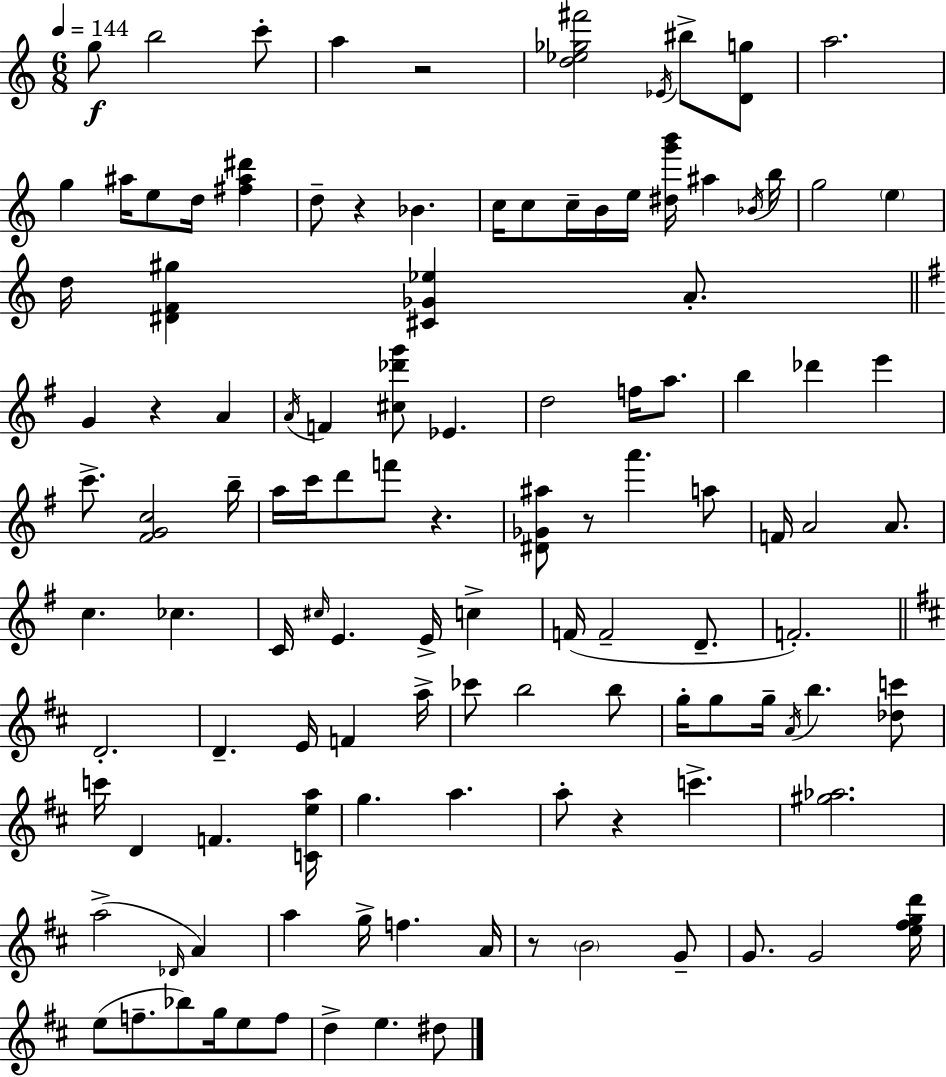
X:1
T:
M:6/8
L:1/8
Q:1/4=144
K:Am
!f!g b4 .c' | a2 z4 | [d_e_g^f']4 {/_E/2} !accent!^b [D=g] | a6 |
g2 ^a/2 e d/2 [^f^a^d']2 | !tenuto!d z2 _B3 | c/2 c !tenuto!c/2 B/2 e/2 [^dg'b']/2 ^a2 {/_B/2} =b/2 | g4 e2 |
d/2 [^DF^g]2 [^C_G_e]2 .A3/2 ||
K:Em
G2 z2 A2 | {/A/2} =F2 [^c_d'g'] _E3 | d4 =f/2 a3/2 | b2 _d'2 e'2 |
!accent!c'3/2 [FGc]4 !tenuto!b/2 | a/2 c'/2 d' =f' z3 | [^D_G^a] z =a'3 =a | =F/2 A4 A3/2 |
c3 _c3 | C/2 {^c/2} E3 !accent!E/2 !accent!=c2 | (=F/2 !tenuto!=F4 !tenuto!D3/2 | .=F6) ||
K:D
.D6 | !tenuto!D3 E/2 =F2 !accent!a/2 | _c' b4 b | .g/2 g !tenuto!g/2 {/A/2} b3 [_d=c'] |
=c'/2 D2 =F3 [=Cea]/2 | g3 a3 | .a z2 !accent!=c'3 | [^g_a]6 |
(!accent!a4 {_D/2} A2) | a2 !accent!g/2 =f3 A/2 | z B4 !tenuto!G | G3/2 G4 [efgd']/2 |
(e !tenuto!=f3/2 _b) g/2 e =f | !accent!d2 e3 ^d |]